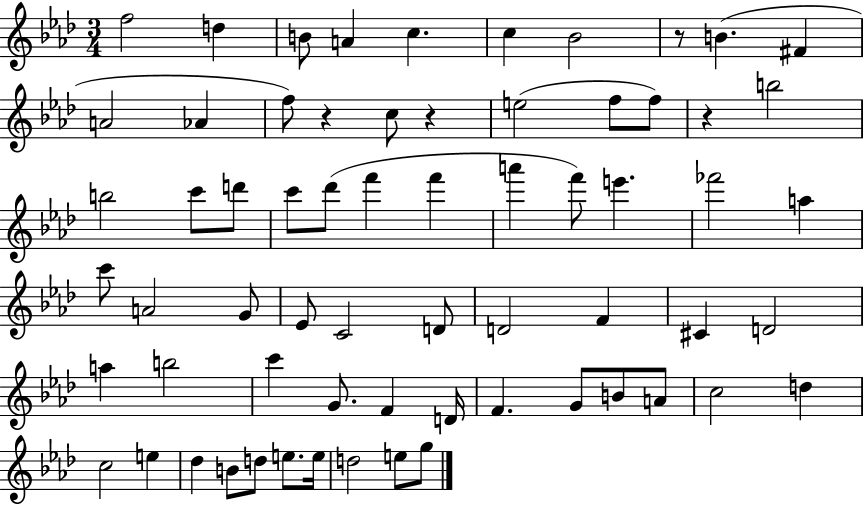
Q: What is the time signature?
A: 3/4